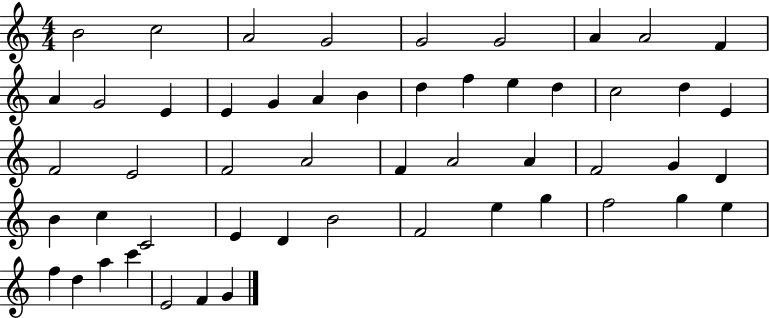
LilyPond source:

{
  \clef treble
  \numericTimeSignature
  \time 4/4
  \key c \major
  b'2 c''2 | a'2 g'2 | g'2 g'2 | a'4 a'2 f'4 | \break a'4 g'2 e'4 | e'4 g'4 a'4 b'4 | d''4 f''4 e''4 d''4 | c''2 d''4 e'4 | \break f'2 e'2 | f'2 a'2 | f'4 a'2 a'4 | f'2 g'4 d'4 | \break b'4 c''4 c'2 | e'4 d'4 b'2 | f'2 e''4 g''4 | f''2 g''4 e''4 | \break f''4 d''4 a''4 c'''4 | e'2 f'4 g'4 | \bar "|."
}